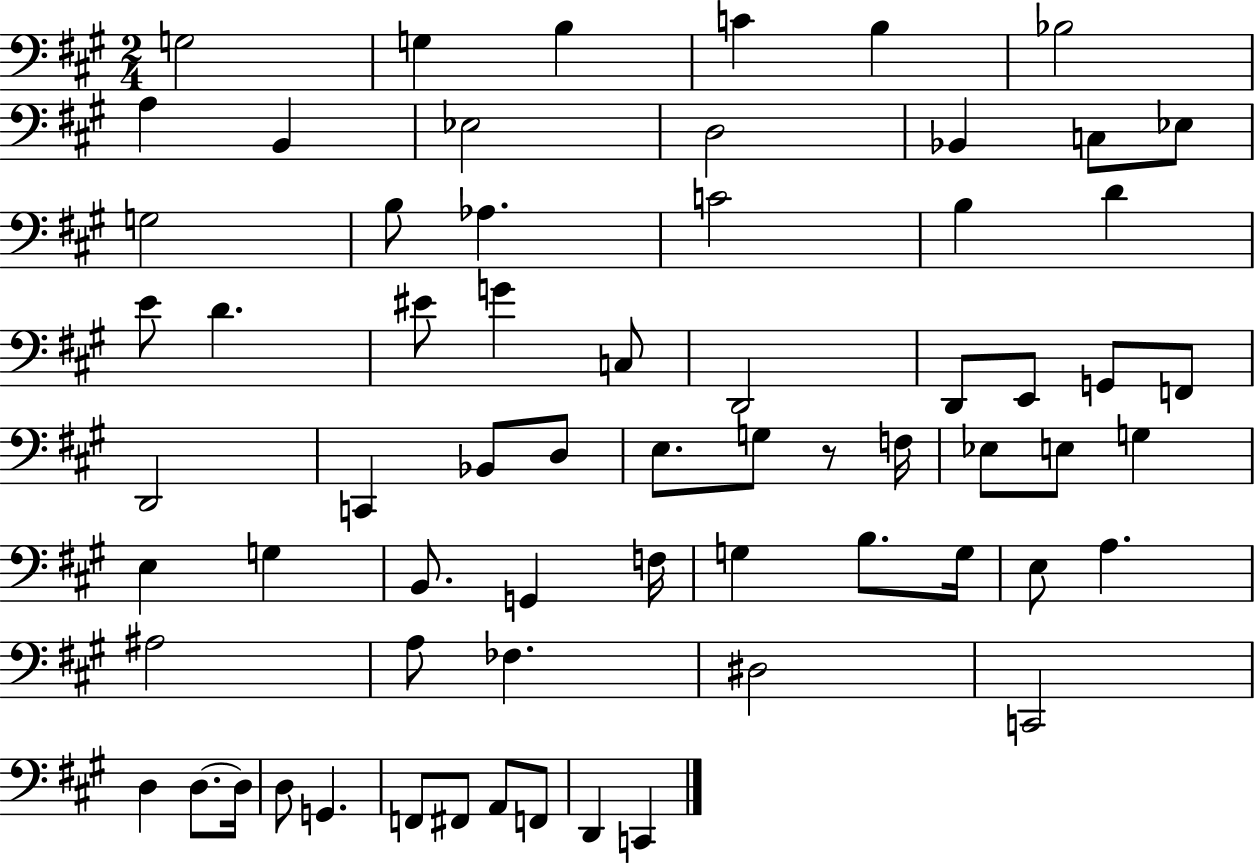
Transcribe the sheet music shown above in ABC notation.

X:1
T:
M:2/4
L:1/8
K:A clef=bass
=G,4 | =G,2 B,2 | =C2 B,2 | _B,4 |
A,2 B,,2 | _E,4 | D,4 | _B,,2 =C, _E, |
=G,4 | B, _A,3 | =C4 | B,2 D2 |
E D3 | ^E =G2 =C, | D,,4 | D,, E,, =G,, =F,, |
D,,4 | =C,,2 _B,, D, | E,3/2 =G, z =F,/2 | _E, =E, =G,2 |
E,2 =G,2 | B,,3/2 =G,,2 =F,/2 | =G,2 B,3/2 =G,/2 | E, A,3 |
^A,4 | A, _F,3 | ^D,4 | =C,,4 |
D,2 D,3/2- D,/2 | D, =G,,3 | =F,, ^F,, A,, =F,, | D,,2 =C,,2 |]